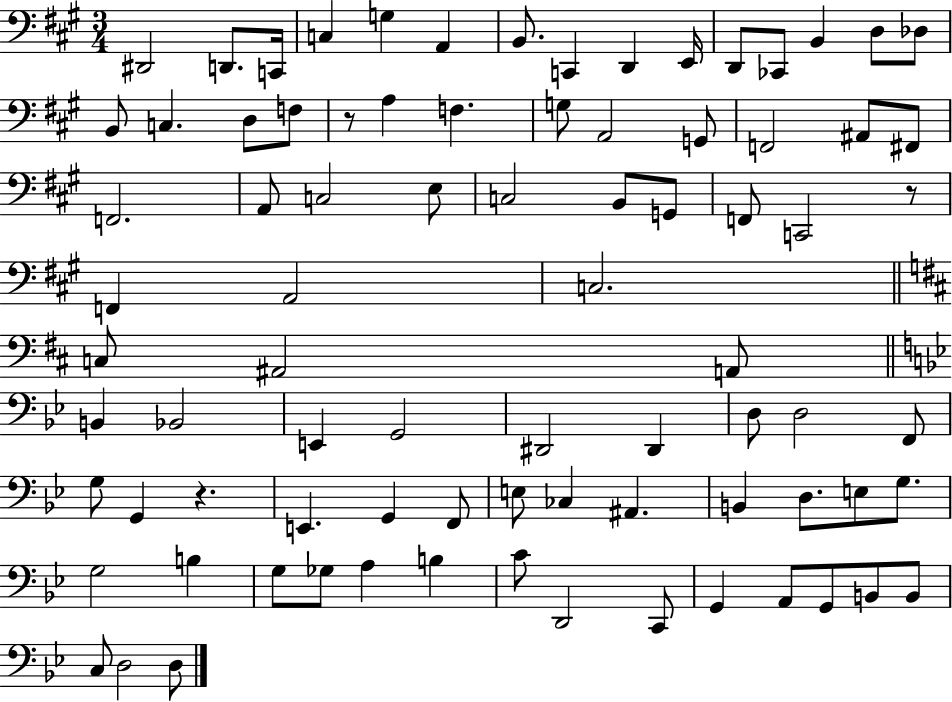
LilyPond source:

{
  \clef bass
  \numericTimeSignature
  \time 3/4
  \key a \major
  dis,2 d,8. c,16 | c4 g4 a,4 | b,8. c,4 d,4 e,16 | d,8 ces,8 b,4 d8 des8 | \break b,8 c4. d8 f8 | r8 a4 f4. | g8 a,2 g,8 | f,2 ais,8 fis,8 | \break f,2. | a,8 c2 e8 | c2 b,8 g,8 | f,8 c,2 r8 | \break f,4 a,2 | c2. | \bar "||" \break \key d \major c8 ais,2 a,8 | \bar "||" \break \key bes \major b,4 bes,2 | e,4 g,2 | dis,2 dis,4 | d8 d2 f,8 | \break g8 g,4 r4. | e,4. g,4 f,8 | e8 ces4 ais,4. | b,4 d8. e8 g8. | \break g2 b4 | g8 ges8 a4 b4 | c'8 d,2 c,8 | g,4 a,8 g,8 b,8 b,8 | \break c8 d2 d8 | \bar "|."
}